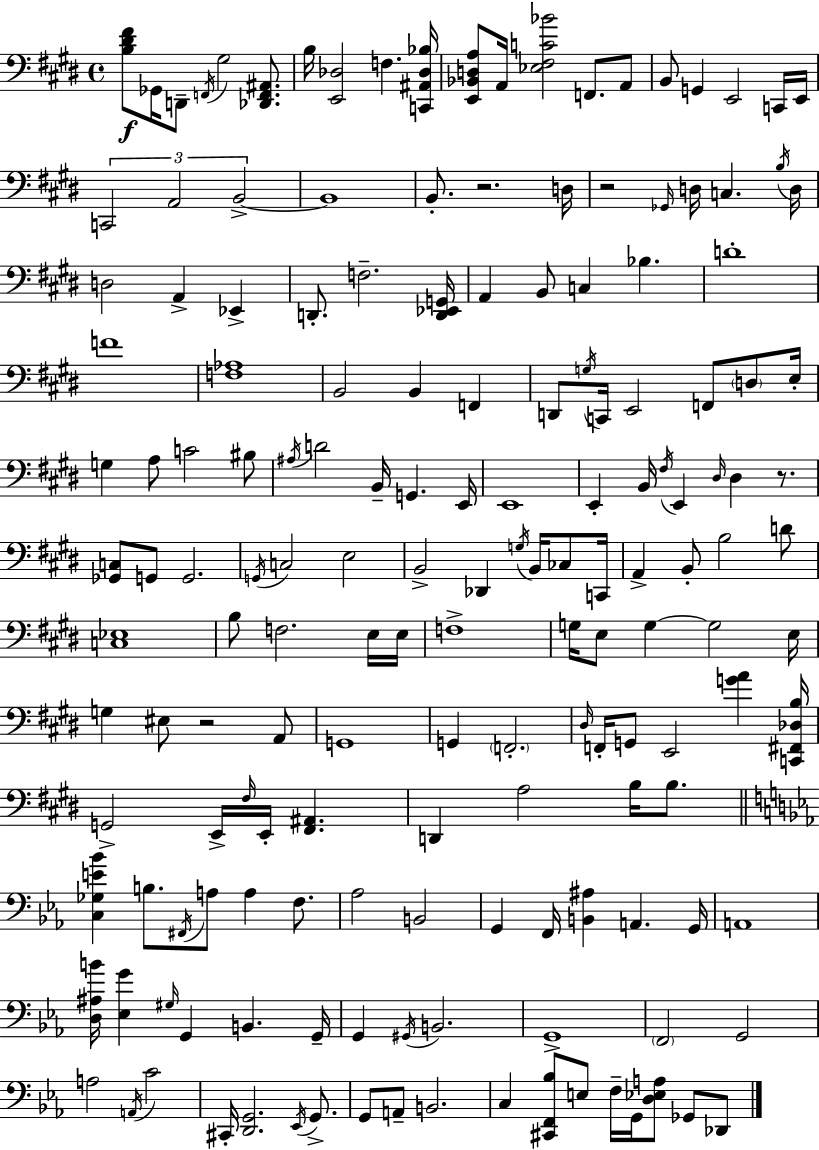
{
  \clef bass
  \time 4/4
  \defaultTimeSignature
  \key e \major
  <b dis' fis'>8\f ges,16 d,8-- \acciaccatura { f,16 } gis2 <des, f, ais,>8. | b16 <e, des>2 f4. <c, ais, des bes>16 | <e, bes, d a>8 a,16 <ees fis c' bes'>2 f,8. a,8 | b,8 g,4 e,2 c,16 e,16 | \break \tuplet 3/2 { c,2 a,2 b,2->~ } | b,1 | b,8.-. r2. d16 | r2 \grace { ges,16 } d16 c4. \acciaccatura { b16 } d16 | \break d2 a,4-> ees,4-> | d,8.-. f2.-- <d, ees, g,>16 | a,4 b,8 c4 bes4. | d'1-. | \break f'1 | <f aes>1 | b,2 b,4 f,4 | d,8 \acciaccatura { g16 } c,16 e,2 f,8 \parenthesize d8 e16-. | \break g4 a8 c'2 bis8 | \acciaccatura { ais16 } d'2 b,16-- g,4. e,16 | e,1 | e,4-. b,16 \acciaccatura { fis16 } e,4 \grace { dis16 } dis4 r8. | \break <ges, c>8 g,8 g,2. | \acciaccatura { g,16 } c2 e2 | b,2-> des,4 \acciaccatura { g16 } b,16 ces8 c,16 | a,4-> b,8-. b2 d'8 | \break <c ees>1 | b8 f2. e16 e16 | f1-> | g16 e8 g4~ g2 e16 | \break g4 eis8 r2 a,8 | g,1 | g,4 \parenthesize f,2.-. | \grace { dis16 } f,16-. g,8 e,2 <g' a'>4 <c, fis, des b>16 | \break g,2-> e,16-> \grace { fis16 } e,16-. <fis, ais,>4. | d,4 a2 b16 b8. | \bar "||" \break \key c \minor <c ges e' bes'>4 b8. \acciaccatura { fis,16 } a8 a4 f8. | aes2 b,2 | g,4 f,16 <b, ais>4 a,4. g,16 | a,1 | \break <d ais b'>16 <ees g'>4 \grace { gis16 } g,4 b,4. g,16-- | g,4 \acciaccatura { gis,16 } b,2. | g,1-> | \parenthesize f,2 g,2 | \break a2 \acciaccatura { a,16 } c'2 | cis,16-. <d, g,>2. \acciaccatura { ees,16 } g,8.-> | g,8 a,8-- b,2. | c4 <cis, f, bes>8 e8 f16-- g,16 <d ees a>8 ges,8 des,8 | \break \bar "|."
}